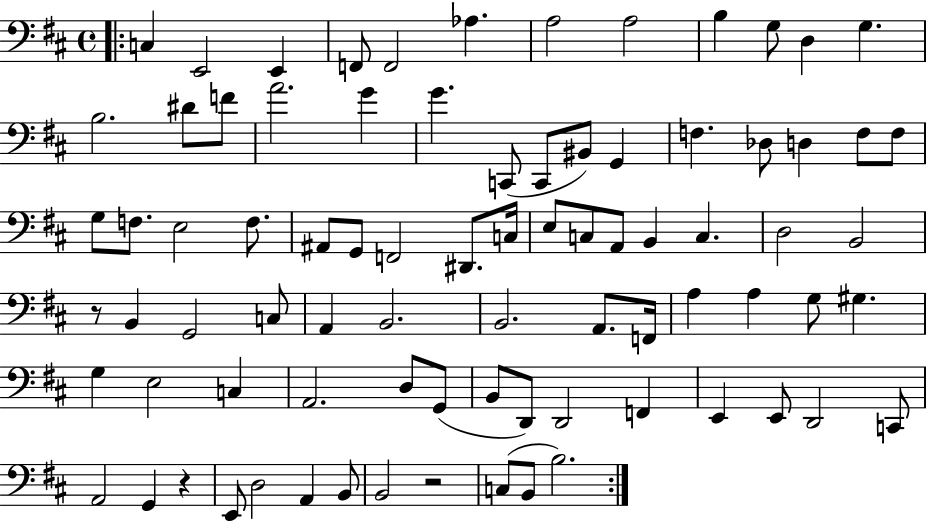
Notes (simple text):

C3/q E2/h E2/q F2/e F2/h Ab3/q. A3/h A3/h B3/q G3/e D3/q G3/q. B3/h. D#4/e F4/e A4/h. G4/q G4/q. C2/e C2/e B#2/e G2/q F3/q. Db3/e D3/q F3/e F3/e G3/e F3/e. E3/h F3/e. A#2/e G2/e F2/h D#2/e. C3/s E3/e C3/e A2/e B2/q C3/q. D3/h B2/h R/e B2/q G2/h C3/e A2/q B2/h. B2/h. A2/e. F2/s A3/q A3/q G3/e G#3/q. G3/q E3/h C3/q A2/h. D3/e G2/e B2/e D2/e D2/h F2/q E2/q E2/e D2/h C2/e A2/h G2/q R/q E2/e D3/h A2/q B2/e B2/h R/h C3/e B2/e B3/h.